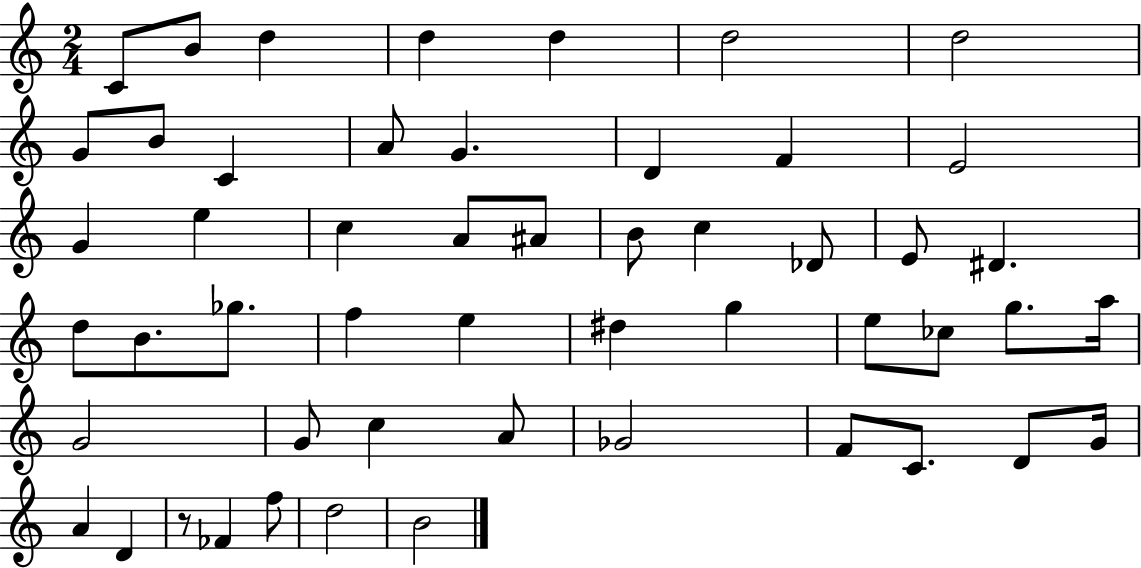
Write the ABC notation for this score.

X:1
T:
M:2/4
L:1/8
K:C
C B d2 | d2 d2 | d4 | d4 |
G B C2 | A G3 | D2 F2 | E4 |
G2 e2 | c2 A ^A | B c2 _D | E ^D3 |
d B3/2 _g3/2 | f2 e2 | ^d2 g2 | e _c g3/2 a/2 |
G4 | G c2 A | _G4 | F C3/2 D G/2 |
A2 D2 | z _F2 =f | d4 | B4 |]